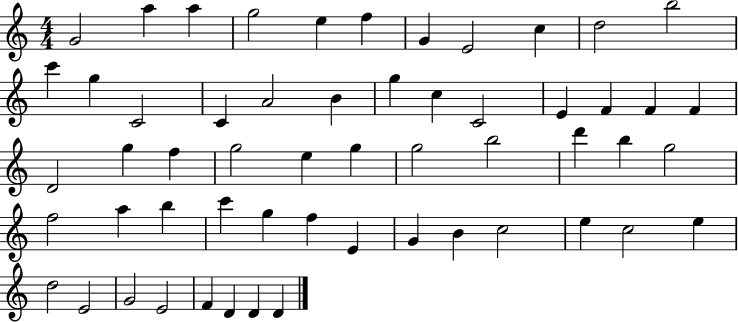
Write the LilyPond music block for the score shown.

{
  \clef treble
  \numericTimeSignature
  \time 4/4
  \key c \major
  g'2 a''4 a''4 | g''2 e''4 f''4 | g'4 e'2 c''4 | d''2 b''2 | \break c'''4 g''4 c'2 | c'4 a'2 b'4 | g''4 c''4 c'2 | e'4 f'4 f'4 f'4 | \break d'2 g''4 f''4 | g''2 e''4 g''4 | g''2 b''2 | d'''4 b''4 g''2 | \break f''2 a''4 b''4 | c'''4 g''4 f''4 e'4 | g'4 b'4 c''2 | e''4 c''2 e''4 | \break d''2 e'2 | g'2 e'2 | f'4 d'4 d'4 d'4 | \bar "|."
}